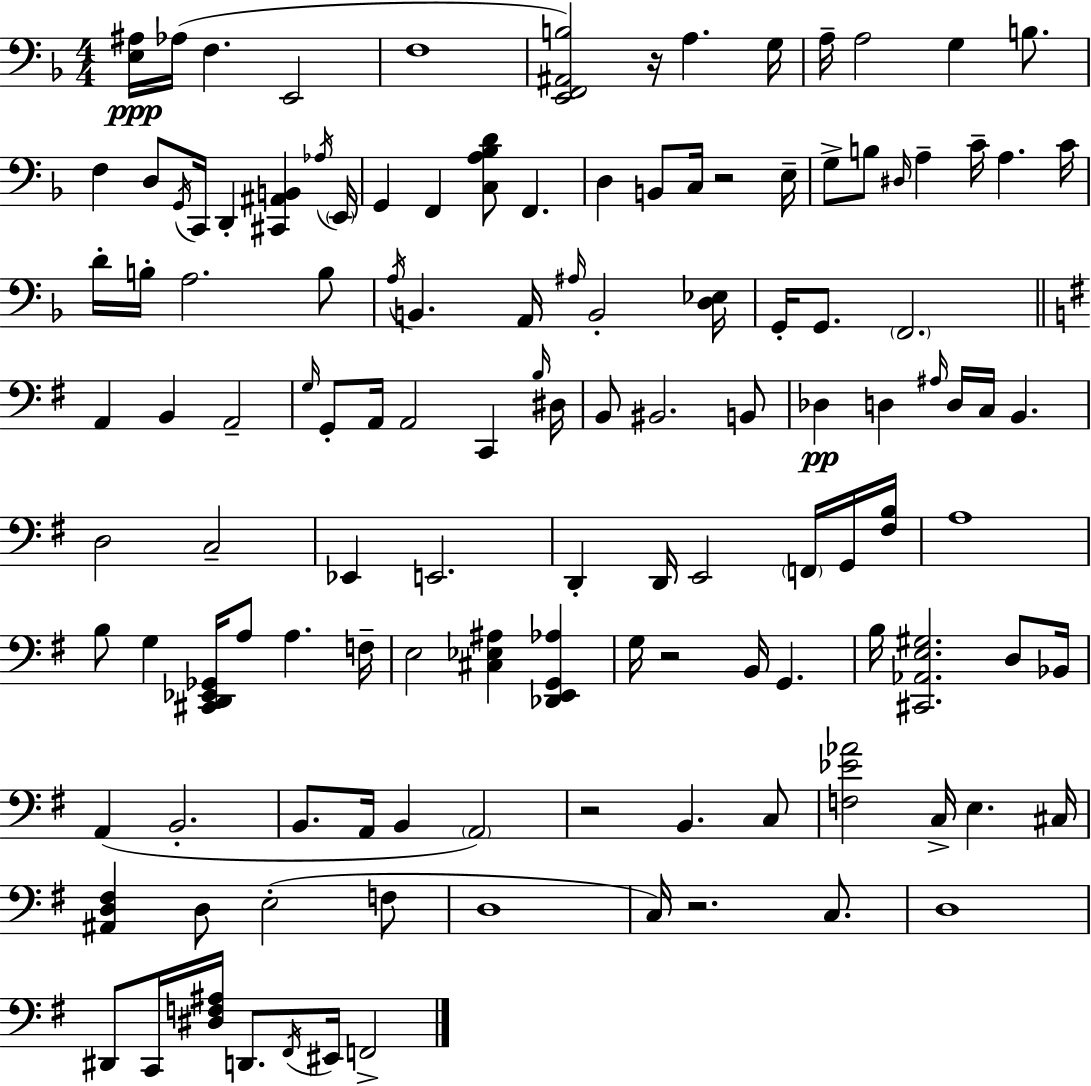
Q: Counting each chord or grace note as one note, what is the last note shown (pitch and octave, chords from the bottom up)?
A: F2